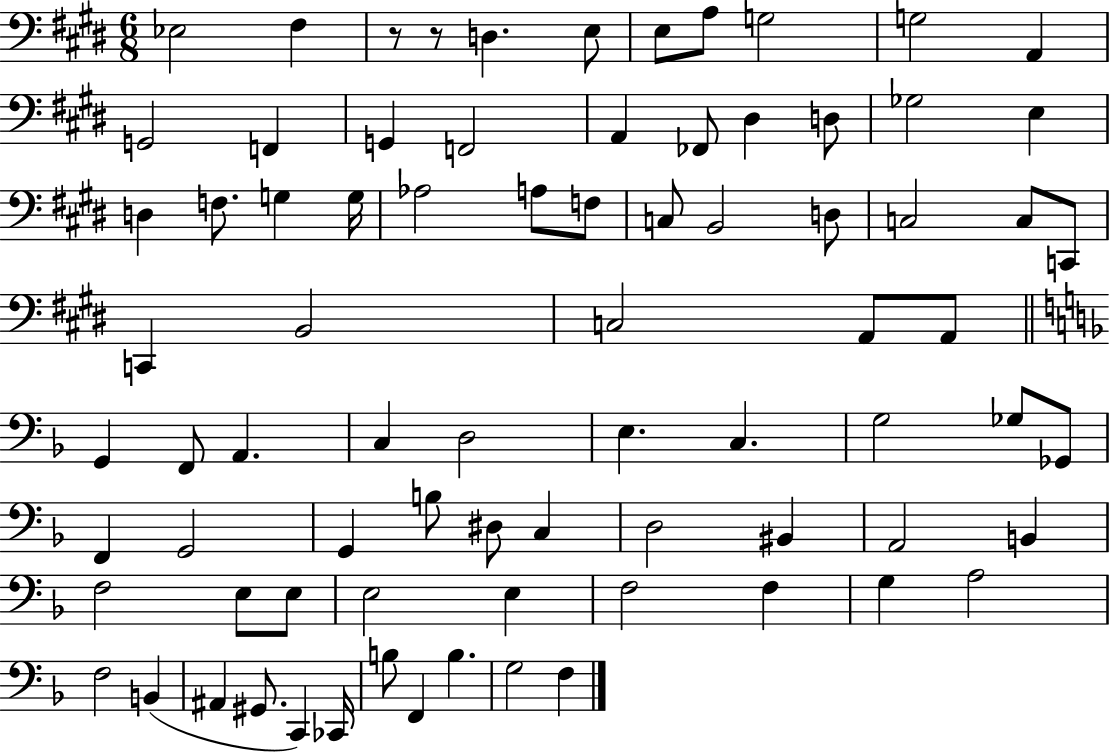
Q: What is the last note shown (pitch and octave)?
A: F3